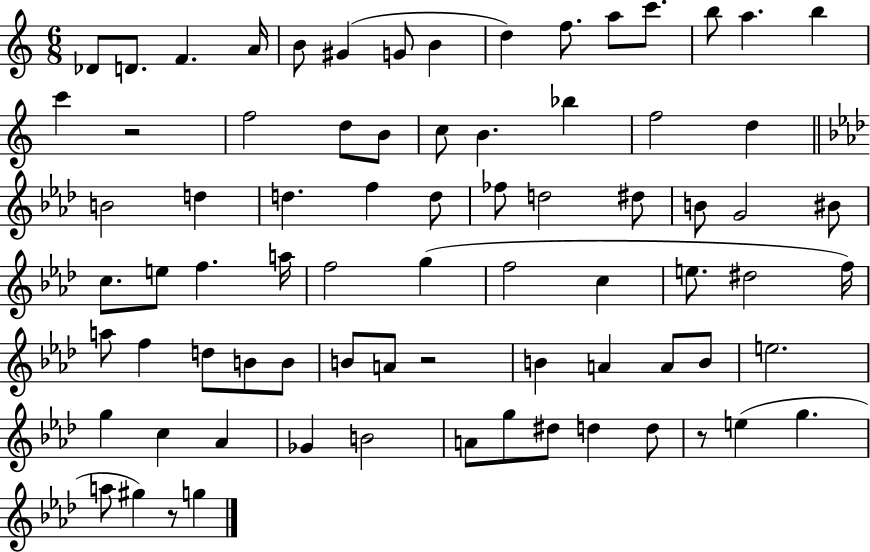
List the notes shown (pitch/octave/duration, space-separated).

Db4/e D4/e. F4/q. A4/s B4/e G#4/q G4/e B4/q D5/q F5/e. A5/e C6/e. B5/e A5/q. B5/q C6/q R/h F5/h D5/e B4/e C5/e B4/q. Bb5/q F5/h D5/q B4/h D5/q D5/q. F5/q D5/e Fb5/e D5/h D#5/e B4/e G4/h B#4/e C5/e. E5/e F5/q. A5/s F5/h G5/q F5/h C5/q E5/e. D#5/h F5/s A5/e F5/q D5/e B4/e B4/e B4/e A4/e R/h B4/q A4/q A4/e B4/e E5/h. G5/q C5/q Ab4/q Gb4/q B4/h A4/e G5/e D#5/e D5/q D5/e R/e E5/q G5/q. A5/e G#5/q R/e G5/q